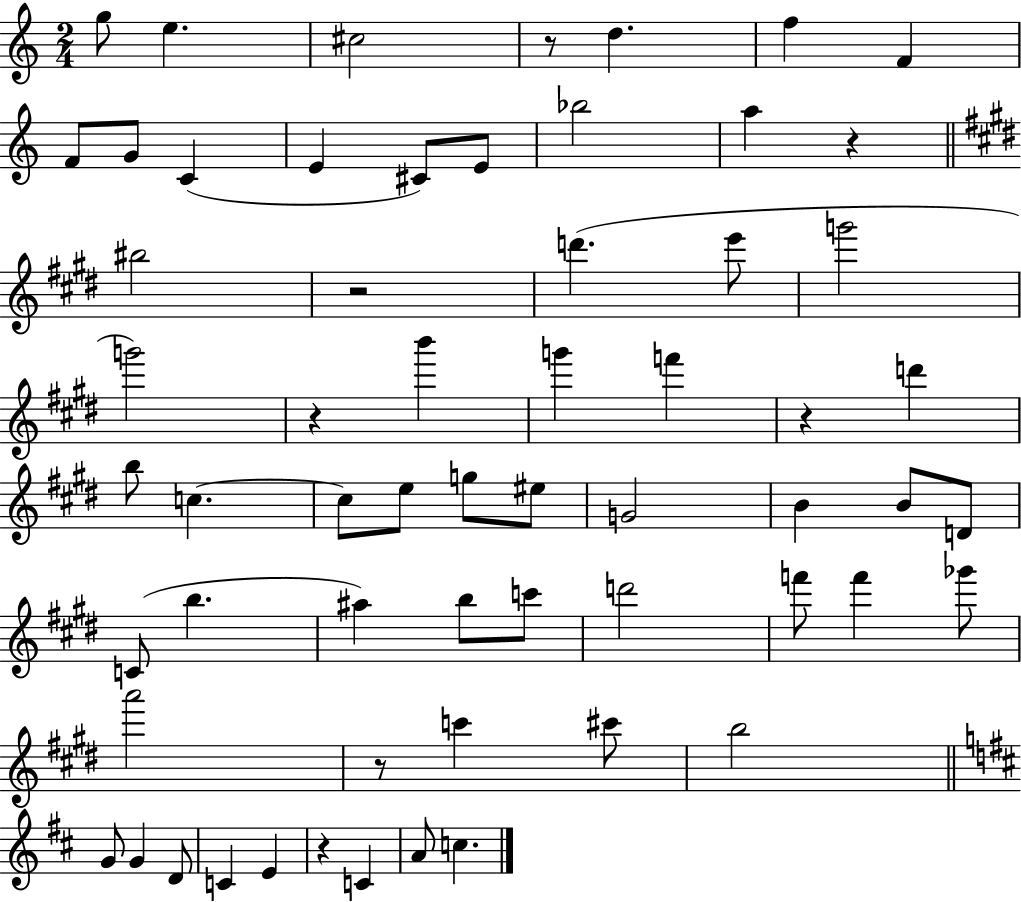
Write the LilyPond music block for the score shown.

{
  \clef treble
  \numericTimeSignature
  \time 2/4
  \key c \major
  g''8 e''4. | cis''2 | r8 d''4. | f''4 f'4 | \break f'8 g'8 c'4( | e'4 cis'8) e'8 | bes''2 | a''4 r4 | \break \bar "||" \break \key e \major bis''2 | r2 | d'''4.( e'''8 | g'''2 | \break g'''2) | r4 b'''4 | g'''4 f'''4 | r4 d'''4 | \break b''8 c''4.~ | c''8 e''8 g''8 eis''8 | g'2 | b'4 b'8 d'8 | \break c'8( b''4. | ais''4) b''8 c'''8 | d'''2 | f'''8 f'''4 ges'''8 | \break a'''2 | r8 c'''4 cis'''8 | b''2 | \bar "||" \break \key d \major g'8 g'4 d'8 | c'4 e'4 | r4 c'4 | a'8 c''4. | \break \bar "|."
}